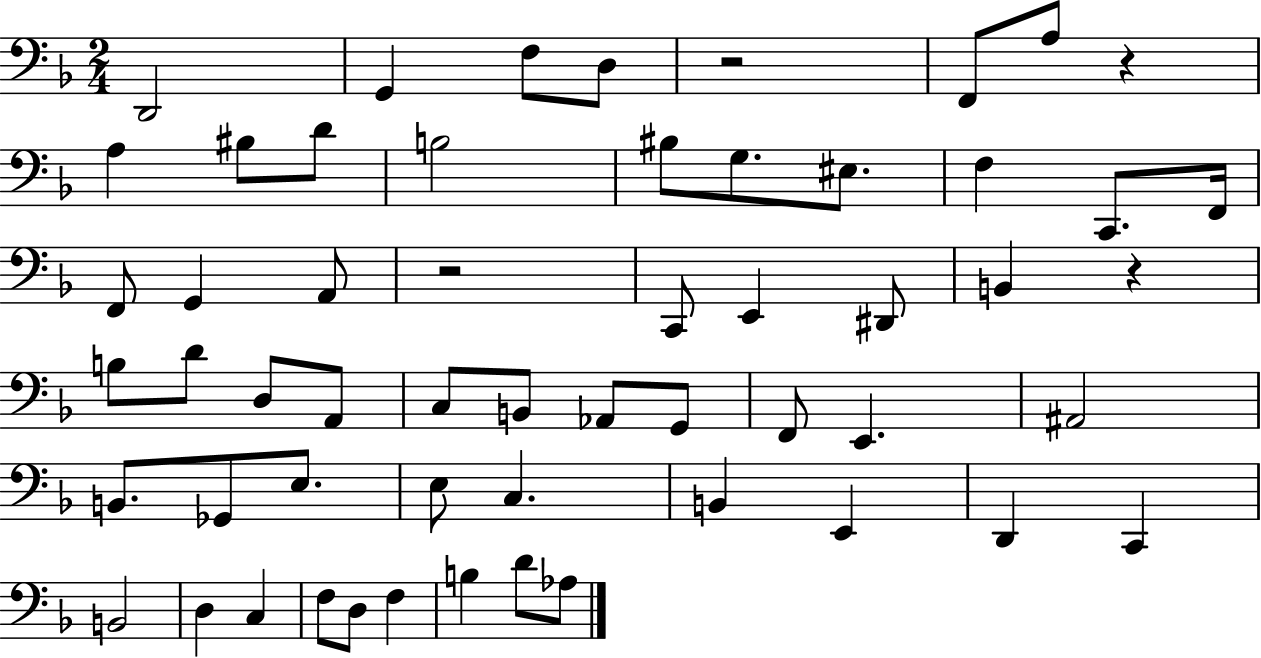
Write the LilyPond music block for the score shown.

{
  \clef bass
  \numericTimeSignature
  \time 2/4
  \key f \major
  d,2 | g,4 f8 d8 | r2 | f,8 a8 r4 | \break a4 bis8 d'8 | b2 | bis8 g8. eis8. | f4 c,8. f,16 | \break f,8 g,4 a,8 | r2 | c,8 e,4 dis,8 | b,4 r4 | \break b8 d'8 d8 a,8 | c8 b,8 aes,8 g,8 | f,8 e,4. | ais,2 | \break b,8. ges,8 e8. | e8 c4. | b,4 e,4 | d,4 c,4 | \break b,2 | d4 c4 | f8 d8 f4 | b4 d'8 aes8 | \break \bar "|."
}